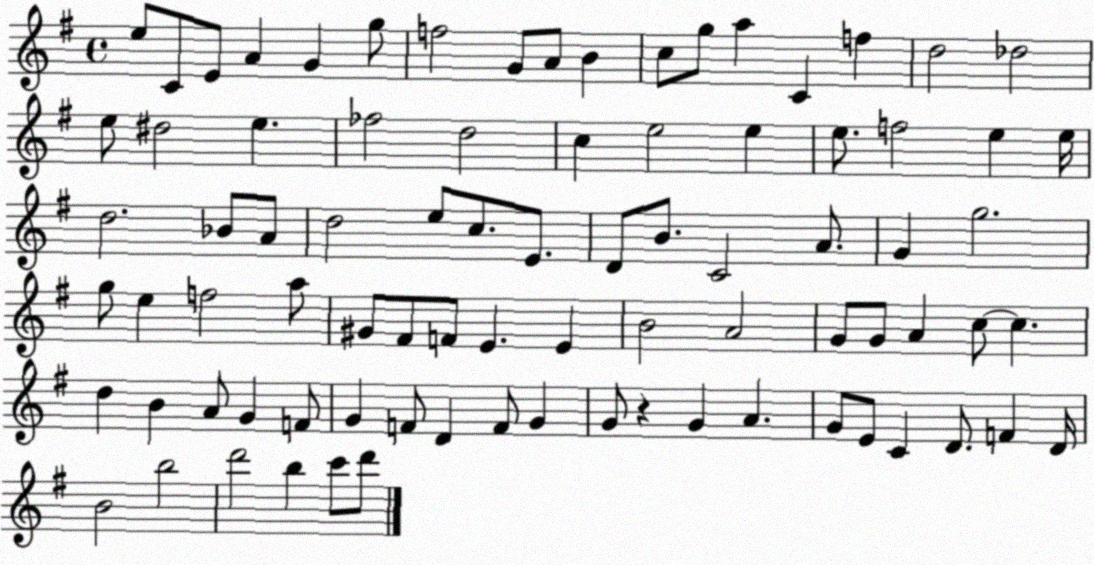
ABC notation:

X:1
T:
M:C
L:1/8
K:G
e C E A2 G2 g | =f4 G A B2 | c g a2 C2 =f2 | d4 _d4 |
e ^d4 e3 | _f4 d4 | c2 e4 e2 | e3/2 =f4 e2 e/2 |
d6 _B A | d4 e c3/2 E3/2 | D B3/2 C4 A3/2 | G2 g6 |
g e2 =f4 a | ^G F =F E3 E2 | B4 A4 | G G A2 c- c3 |
d2 B2 A G2 =F | G2 =F D2 =F G2 | G z2 G2 A3 | G E C2 D3/2 =F2 D/2 |
B4 b4 | d'4 b2 c' d' |]